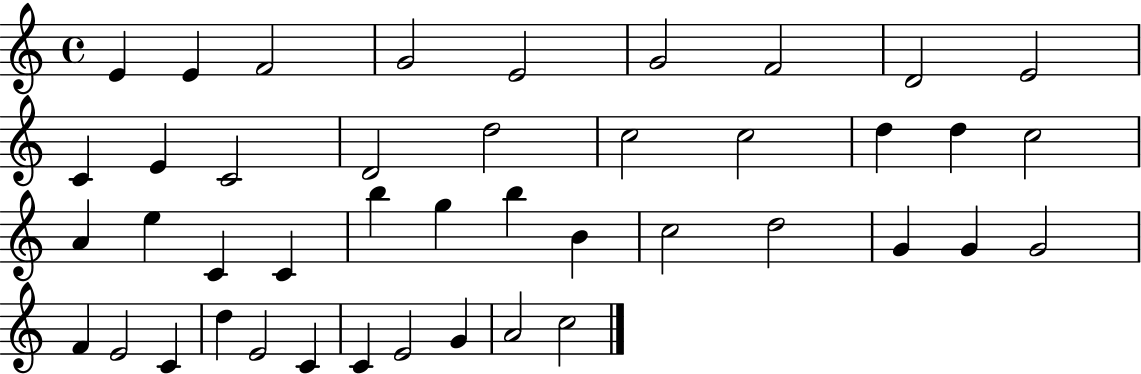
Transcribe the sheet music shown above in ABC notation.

X:1
T:
M:C
L:1/8
K:C
E2 E2 F4 | G4 E4 | G4 F4 | D4 E4 |
C2 E2 C4 | D4 d4 | c4 c4 | d2 d2 c4 |
A2 e2 C2 C2 | b2 g2 b2 B2 | c4 d4 | G2 G2 G4 |
F2 E4 C2 | d2 E4 C2 | C2 E4 G2 | A4 c4 |]